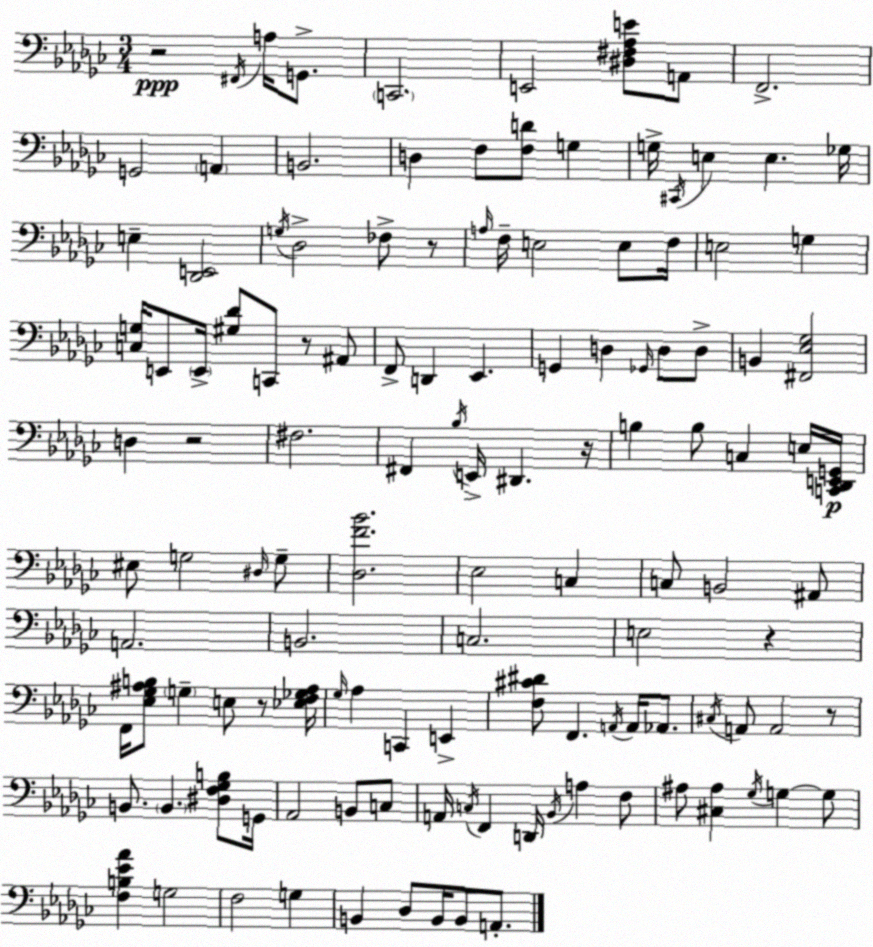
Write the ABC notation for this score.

X:1
T:
M:3/4
L:1/8
K:Ebm clef=bass
!ppp!z4 {/^F,,/2} =A,/2 !accent!=G,,3/2 | =C,,6 | =E,,4 [^D,^F,A,=E] =A,, | !accent!F,,6 |
=G,,4 =A,,2 | =B,,6 | =D,2 F, [F,=D] =G,2 | !accent!=G,/2 {/^C,,/2} =E,2 =E,3 _G,/2 |
!tenuto!=E,2 [D,,=E,,]4 | {/=G,/2} !accent!D,4 !accent!_F, z | {=A,/2} !tenuto!F,/2 =E,4 =E, F,/2 | =E,4 =G,2 |
[=C,=G,]/2 =E,, !accent!=E,,/2 [^G,D] =C,, z ^A,, | !accent!F,, =D,,2 E,,3 | =G,,2 =D,2 {_G,,/2} =D, !accent!=D, | =B,,2 [^F,,E,G,]4 |
=D,2 z4 | ^F,6 | ^F,,2 {/B,/2} !accent!=E,,/2 ^D,,3 z/2 | =B,2 =B, =C,2 =E,/2 !p![=C,,D,,=E,,=G,,]/2 |
^E, =G,4 {^D,/2} !tenuto!=G, | [D,FB]6 | E,4 =C,2 | =C, =B,,4 ^A,, |
=A,,6 | =B,,6 | =C,6 | =E,4 z2 |
F,,/2 [E,G,^A,=B,] !tenuto!=G,2 =E, z [_E,F,_G,^A,]/2 | {G,/2} A,2 =C,,2 !accent!=E,,2 | [F,^C^D] F,,3 {/=A,,/2} =A,,/2 _A,,3/2 | {/^C,/2} =A,, =A,,4 z |
=B,,3/2 =B,,3 [^D,F,G,=B,] =G,,/2 | A,,4 =B,, =C, | =A,,/2 {/=C,/2} F,,2 =D,,/2 {/B,,/2} =A,2 F, | ^A, [^C,^A,]2 {/G,/2} =G,2- =G, |
[F,=B,EA]2 =G,4 | F,4 =G,2 | =B,,2 D, =B,,/2 =B,, .=A,,3/2 |]